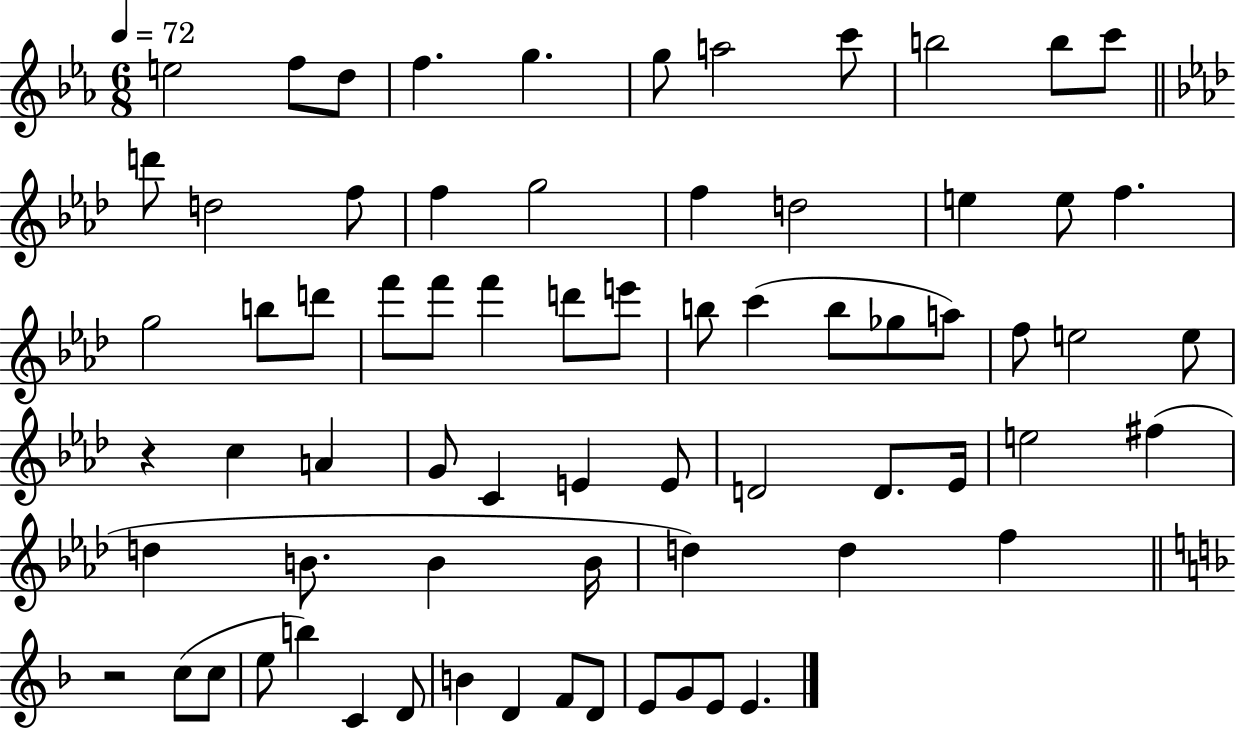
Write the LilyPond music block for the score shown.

{
  \clef treble
  \numericTimeSignature
  \time 6/8
  \key ees \major
  \tempo 4 = 72
  e''2 f''8 d''8 | f''4. g''4. | g''8 a''2 c'''8 | b''2 b''8 c'''8 | \break \bar "||" \break \key f \minor d'''8 d''2 f''8 | f''4 g''2 | f''4 d''2 | e''4 e''8 f''4. | \break g''2 b''8 d'''8 | f'''8 f'''8 f'''4 d'''8 e'''8 | b''8 c'''4( b''8 ges''8 a''8) | f''8 e''2 e''8 | \break r4 c''4 a'4 | g'8 c'4 e'4 e'8 | d'2 d'8. ees'16 | e''2 fis''4( | \break d''4 b'8. b'4 b'16 | d''4) d''4 f''4 | \bar "||" \break \key d \minor r2 c''8( c''8 | e''8 b''4) c'4 d'8 | b'4 d'4 f'8 d'8 | e'8 g'8 e'8 e'4. | \break \bar "|."
}